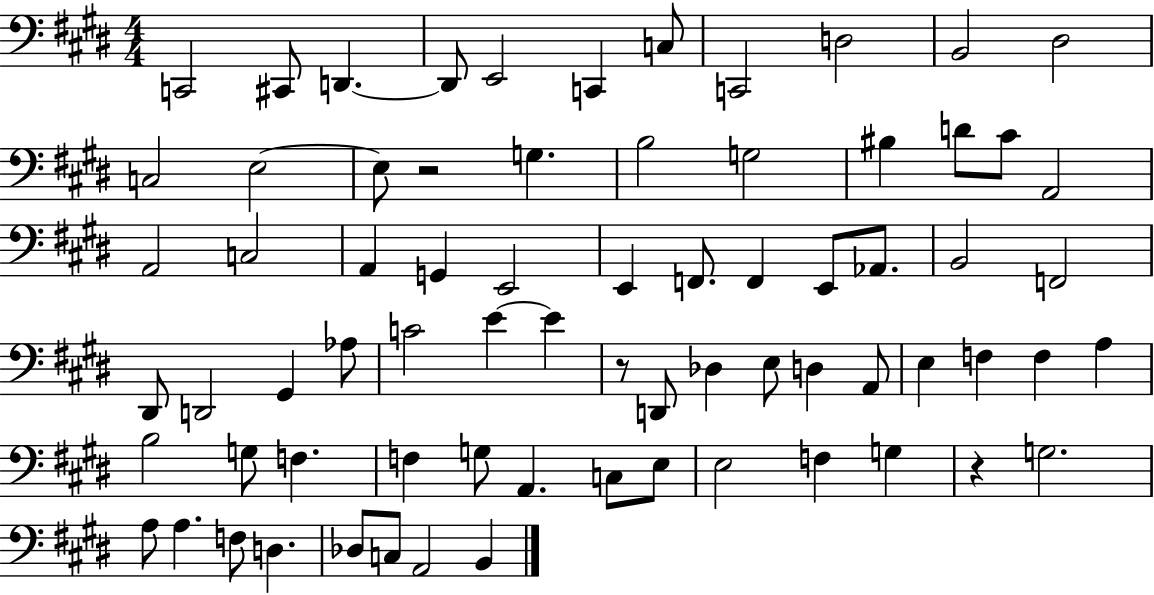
C2/h C#2/e D2/q. D2/e E2/h C2/q C3/e C2/h D3/h B2/h D#3/h C3/h E3/h E3/e R/h G3/q. B3/h G3/h B#3/q D4/e C#4/e A2/h A2/h C3/h A2/q G2/q E2/h E2/q F2/e. F2/q E2/e Ab2/e. B2/h F2/h D#2/e D2/h G#2/q Ab3/e C4/h E4/q E4/q R/e D2/e Db3/q E3/e D3/q A2/e E3/q F3/q F3/q A3/q B3/h G3/e F3/q. F3/q G3/e A2/q. C3/e E3/e E3/h F3/q G3/q R/q G3/h. A3/e A3/q. F3/e D3/q. Db3/e C3/e A2/h B2/q